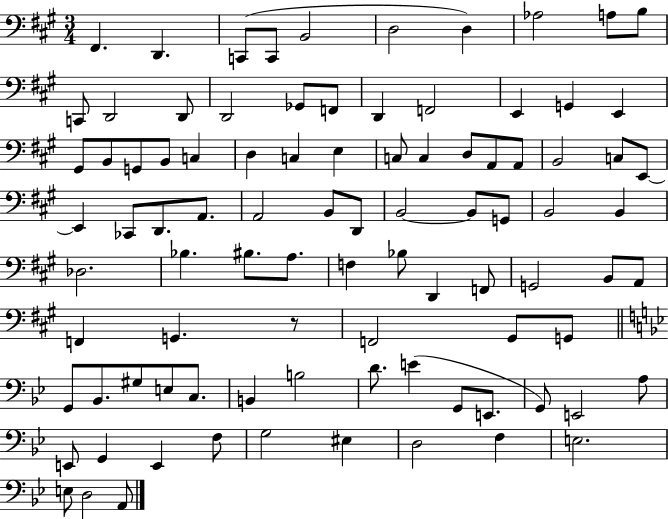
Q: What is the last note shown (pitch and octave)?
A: A2